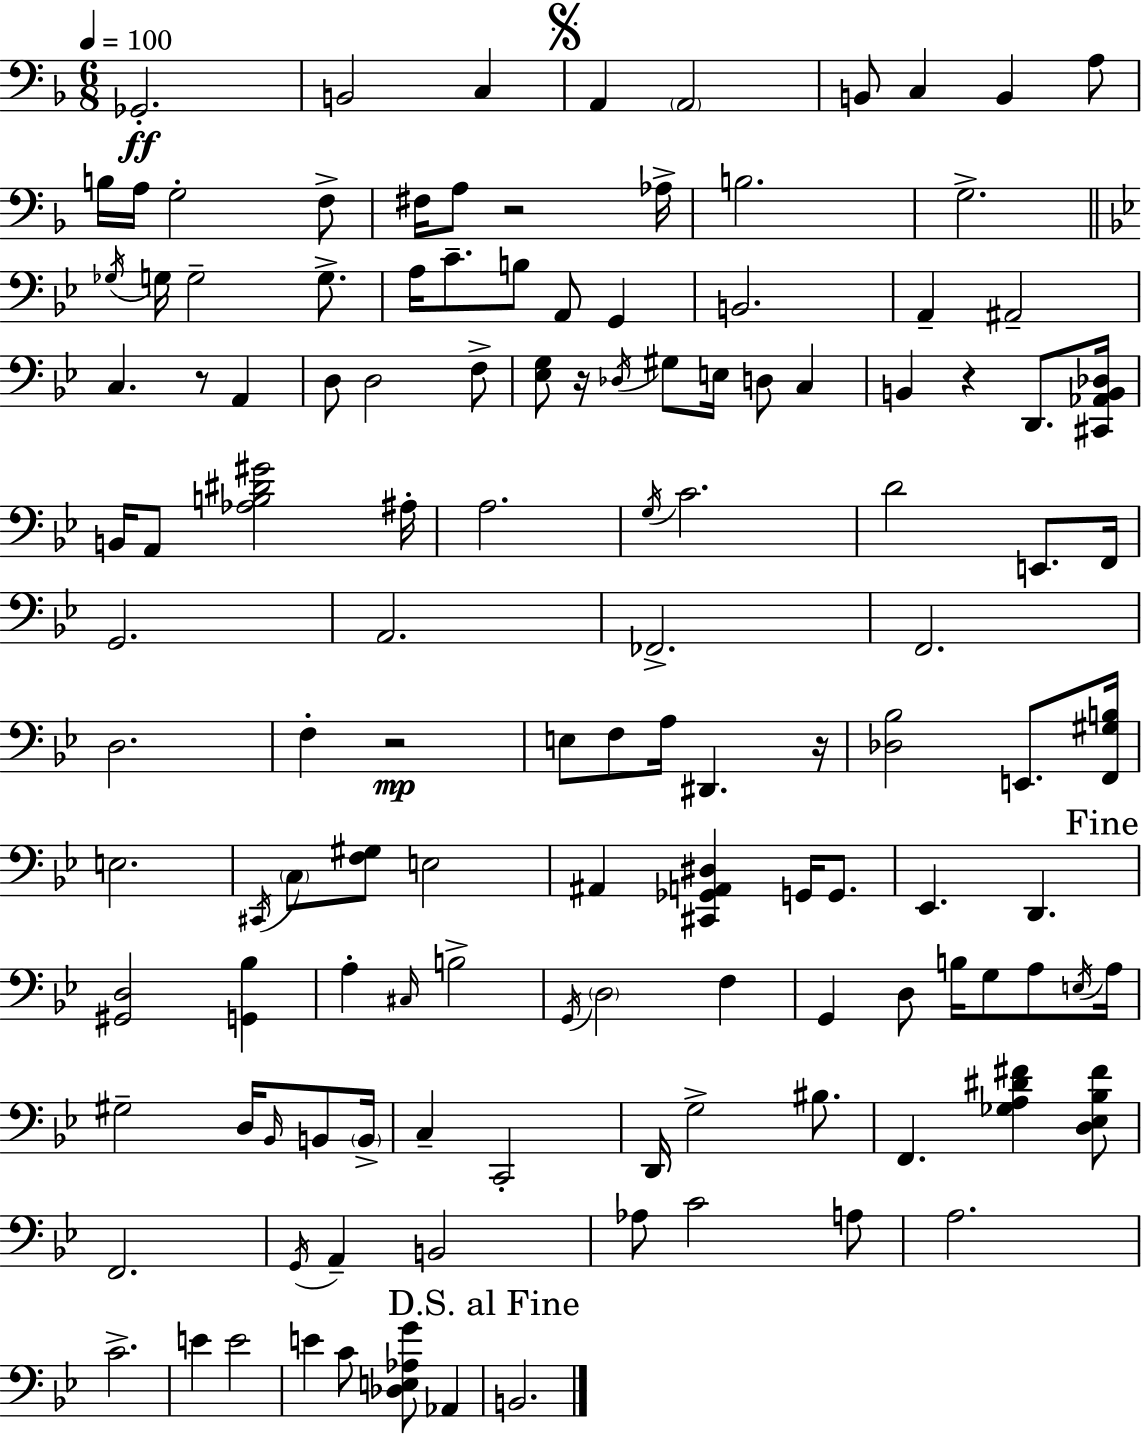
{
  \clef bass
  \numericTimeSignature
  \time 6/8
  \key d \minor
  \tempo 4 = 100
  ges,2.-.\ff | b,2 c4 | \mark \markup { \musicglyph "scripts.segno" } a,4 \parenthesize a,2 | b,8 c4 b,4 a8 | \break b16 a16 g2-. f8-> | fis16 a8 r2 aes16-> | b2. | g2.-> | \break \bar "||" \break \key bes \major \acciaccatura { ges16 } g16 g2-- g8.-> | a16 c'8.-- b8 a,8 g,4 | b,2. | a,4-- ais,2-- | \break c4. r8 a,4 | d8 d2 f8-> | <ees g>8 r16 \acciaccatura { des16 } gis8 e16 d8 c4 | b,4 r4 d,8. <cis, aes, b, des>16 | \break b,16 a,8 <aes b dis' gis'>2 ais16-. | a2. | \acciaccatura { g16 } c'2. | d'2 e,8. f,16 | \break g,2. | a,2. | fes,2.-> | f,2. | \break d2. | f4-. r2\mp | e8 f8 a16 dis,4. r16 | <des bes>2 e,8. <f, gis b>16 | \break e2. | \acciaccatura { cis,16 } \parenthesize c8 <f gis>8 e2 | ais,4 <cis, ges, a, dis>4 g,16 g,8. | ees,4. d,4. | \break \once \override Score.RehearsalMark.break-visibility = #begin-of-line-invisible \once \override Score.RehearsalMark.self-alignment-X = #RIGHT \mark "Fine" <gis, d>2 <g, bes>4 | a4-. \grace { cis16 } b2-> | \acciaccatura { g,16 } \parenthesize d2 f4 | g,4 d8 b16 g8 a8 \acciaccatura { e16 } a16 | \break gis2-- d16 \grace { bes,16 } b,8 \parenthesize b,16-> | c4-- c,2-. | d,16 g2-> bis8. | f,4. <ges a dis' fis'>4 <d ees bes fis'>8 | \break f,2. | \acciaccatura { g,16 } a,4-- b,2 | aes8 c'2 a8 | a2. | \break c'2.-> | e'4 e'2 | e'4 c'8 <des e aes g'>8 aes,4 | b,2. | \break \once \override Score.RehearsalMark.break-visibility = #begin-of-line-invisible \once \override Score.RehearsalMark.self-alignment-X = #RIGHT \mark "D.S. al Fine" \bar "|."
}